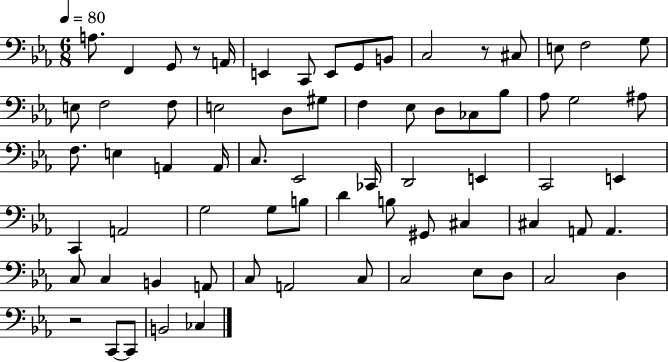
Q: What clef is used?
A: bass